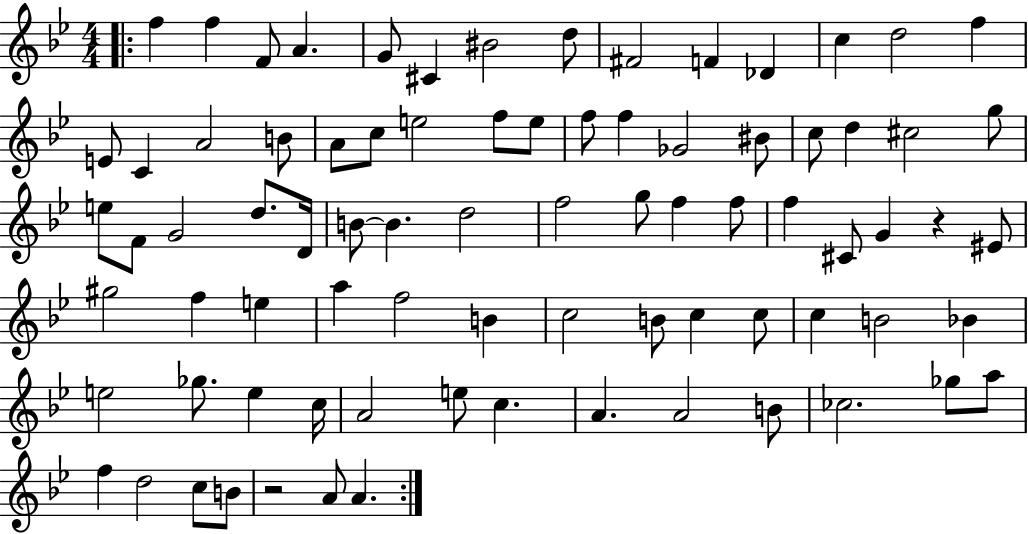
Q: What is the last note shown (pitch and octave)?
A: A4